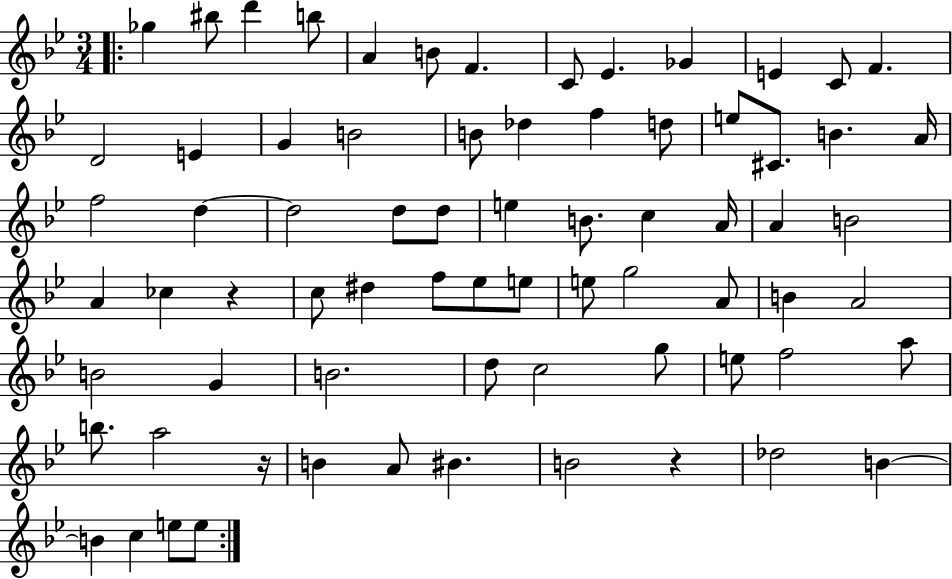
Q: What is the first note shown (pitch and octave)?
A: Gb5